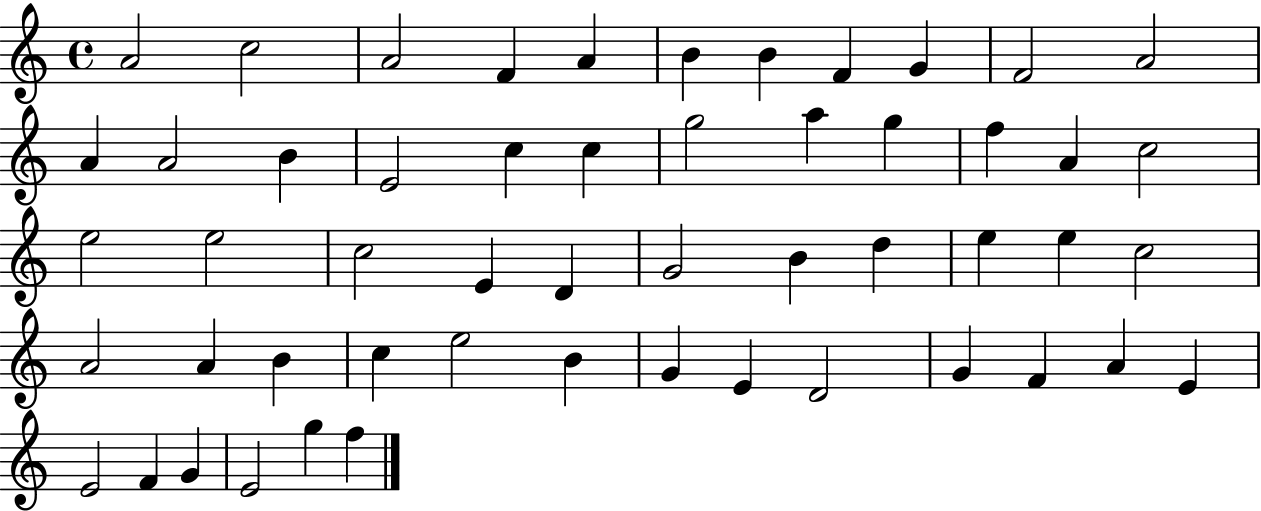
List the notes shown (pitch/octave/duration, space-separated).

A4/h C5/h A4/h F4/q A4/q B4/q B4/q F4/q G4/q F4/h A4/h A4/q A4/h B4/q E4/h C5/q C5/q G5/h A5/q G5/q F5/q A4/q C5/h E5/h E5/h C5/h E4/q D4/q G4/h B4/q D5/q E5/q E5/q C5/h A4/h A4/q B4/q C5/q E5/h B4/q G4/q E4/q D4/h G4/q F4/q A4/q E4/q E4/h F4/q G4/q E4/h G5/q F5/q